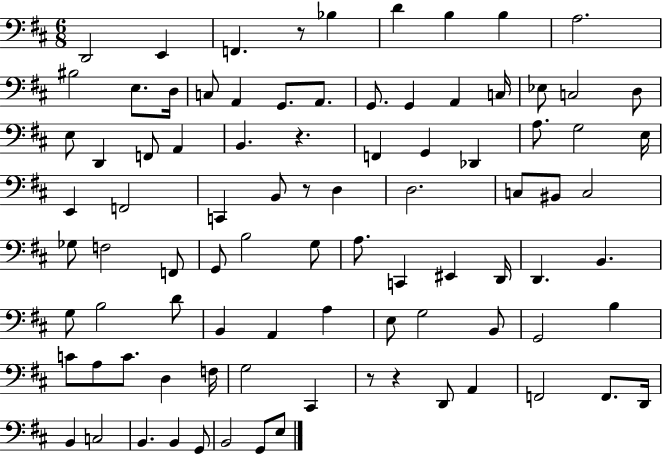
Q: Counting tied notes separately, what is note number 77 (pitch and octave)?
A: D2